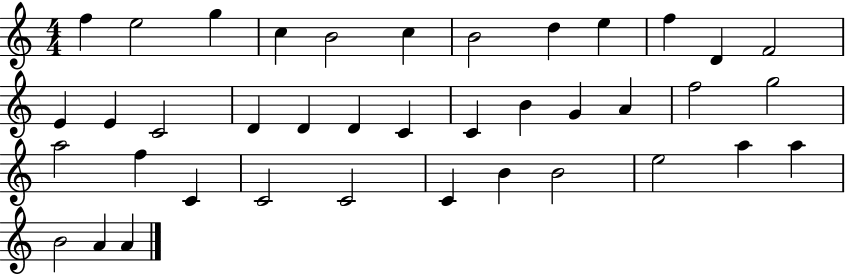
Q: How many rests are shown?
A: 0